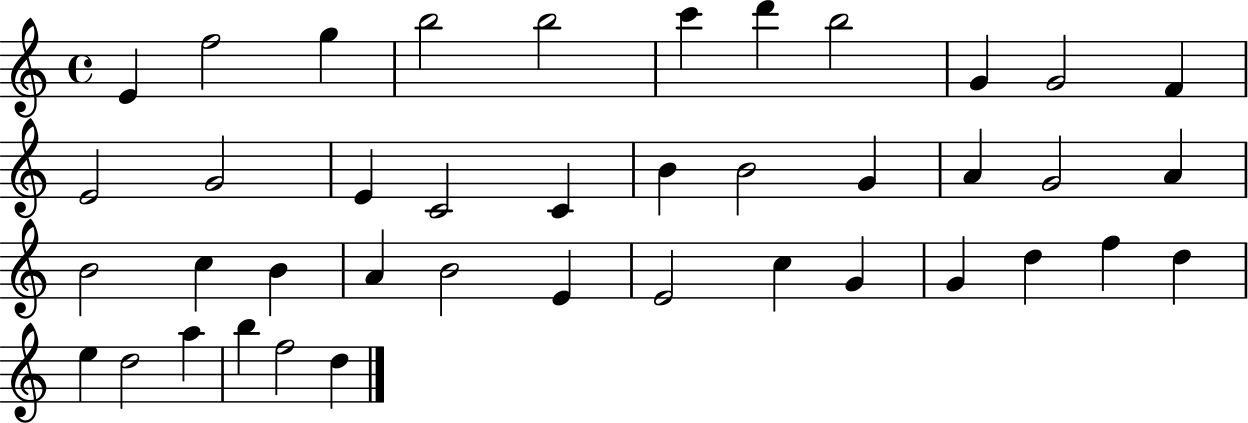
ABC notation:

X:1
T:
M:C
L:1/8
K:C
E2 f4 g2 | b4 b4 | c'2 d'2 b4 | G2 G4 F2 |
E4 G4 | E2 C4 C2 | B2 B4 G2 | A2 G4 A2 |
B4 c2 B2 | A2 B4 E2 | E4 c2 G2 | G2 d2 f2 d2 |
e2 d4 a2 | b2 f4 d2 |]